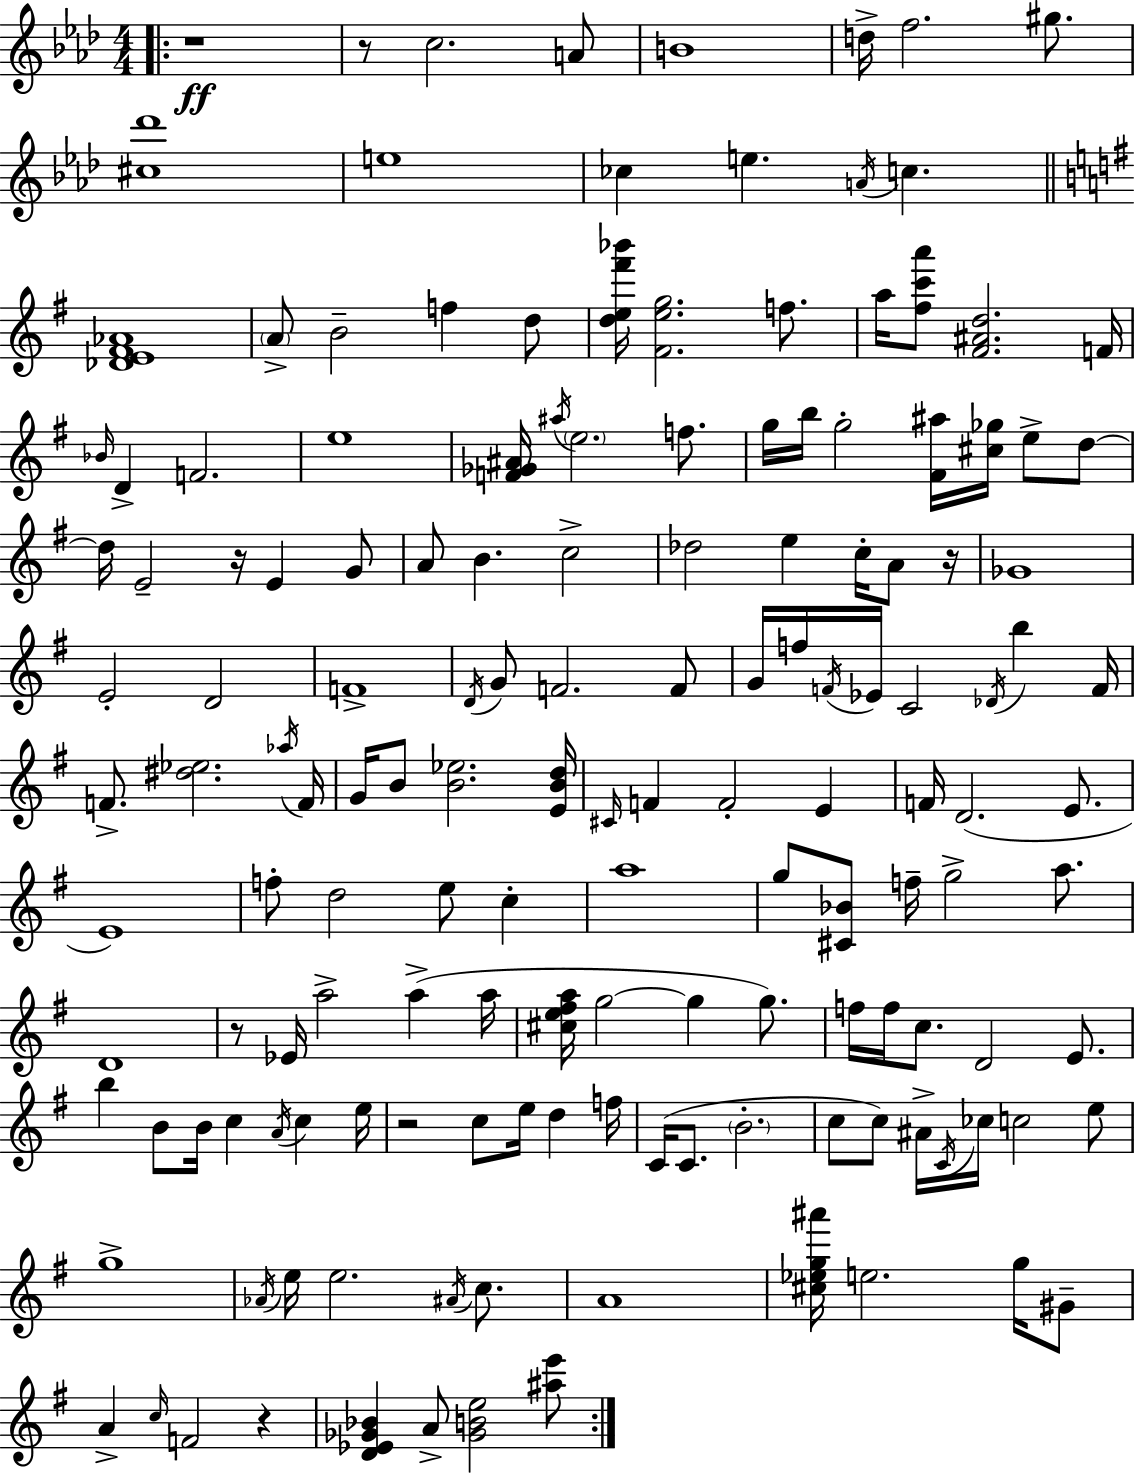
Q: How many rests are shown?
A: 7